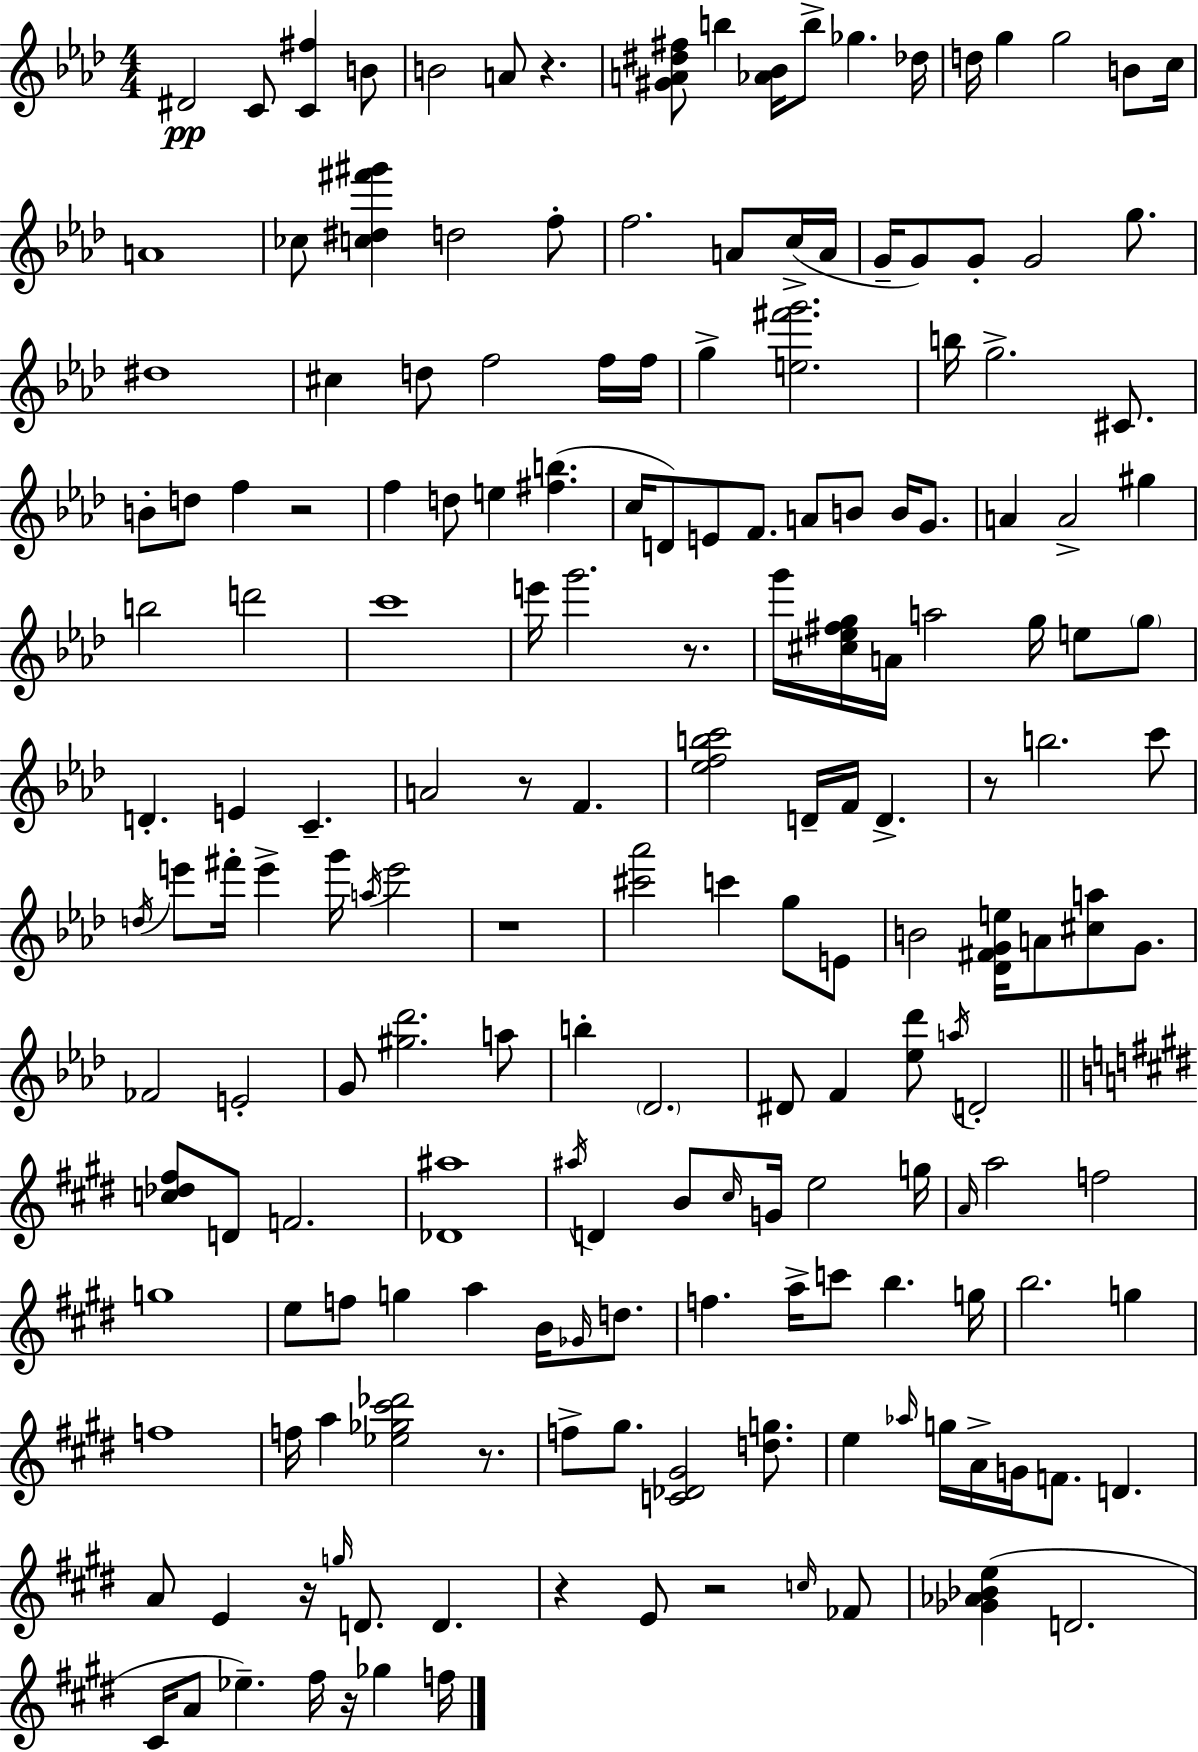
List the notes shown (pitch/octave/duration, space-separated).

D#4/h C4/e [C4,F#5]/q B4/e B4/h A4/e R/q. [G#4,A4,D#5,F#5]/e B5/q [Ab4,Bb4]/s B5/e Gb5/q. Db5/s D5/s G5/q G5/h B4/e C5/s A4/w Cb5/e [C5,D#5,F#6,G#6]/q D5/h F5/e F5/h. A4/e C5/s A4/s G4/s G4/e G4/e G4/h G5/e. D#5/w C#5/q D5/e F5/h F5/s F5/s G5/q [E5,F#6,G6]/h. B5/s G5/h. C#4/e. B4/e D5/e F5/q R/h F5/q D5/e E5/q [F#5,B5]/q. C5/s D4/e E4/e F4/e. A4/e B4/e B4/s G4/e. A4/q A4/h G#5/q B5/h D6/h C6/w E6/s G6/h. R/e. G6/s [C#5,Eb5,F#5,G5]/s A4/s A5/h G5/s E5/e G5/e D4/q. E4/q C4/q. A4/h R/e F4/q. [Eb5,F5,B5,C6]/h D4/s F4/s D4/q. R/e B5/h. C6/e {D5/s} E6/e F#6/s E6/q G6/s {A5/s} E6/h R/w [C#6,Ab6]/h C6/q G5/e E4/e B4/h [Db4,F#4,G4,E5]/s A4/e [C#5,A5]/e G4/e. Fb4/h E4/h G4/e [G#5,Db6]/h. A5/e B5/q Db4/h. D#4/e F4/q [Eb5,Db6]/e {A5/s} D4/h [C5,Db5,F#5]/e D4/e F4/h. [Db4,A#5]/w {A#5/s} D4/q B4/e {C#5/s} G4/s E5/h G5/s {A4/s} A5/h F5/h G5/w E5/e F5/e G5/q A5/q B4/s {Gb4/s} D5/e. F5/q. A5/s C6/e B5/q. G5/s B5/h. G5/q F5/w F5/s A5/q [Eb5,Gb5,C#6,Db6]/h R/e. F5/e G#5/e. [C4,Db4,G#4]/h [D5,G5]/e. E5/q {Ab5/s} G5/s A4/s G4/s F4/e. D4/q. A4/e E4/q R/s {G5/s} D4/e. D4/q. R/q E4/e R/h {C5/s} Fb4/e [Gb4,Ab4,Bb4,E5]/q D4/h. C#4/s A4/e Eb5/q. F#5/s R/s Gb5/q F5/s